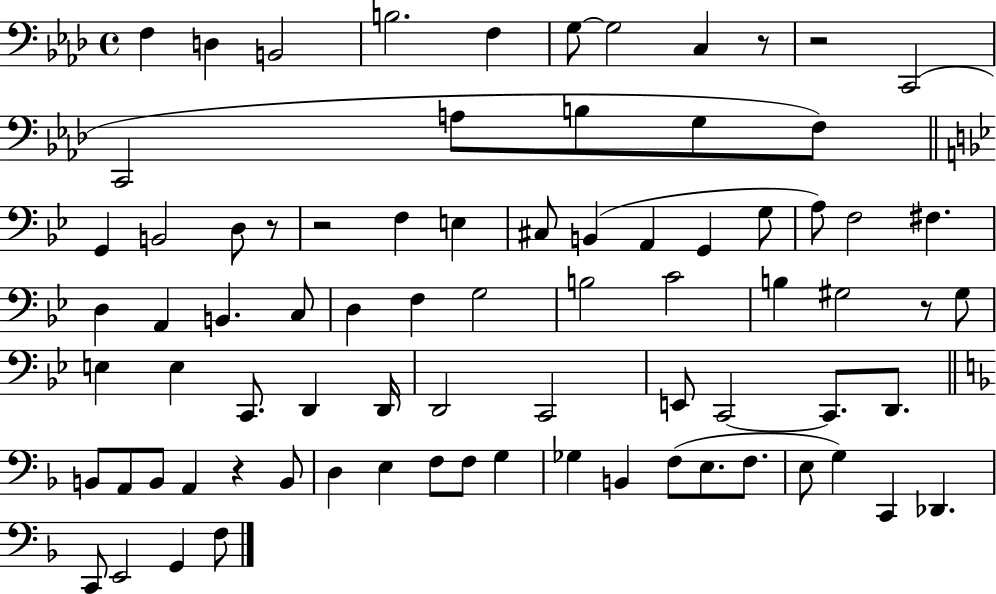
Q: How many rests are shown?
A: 6